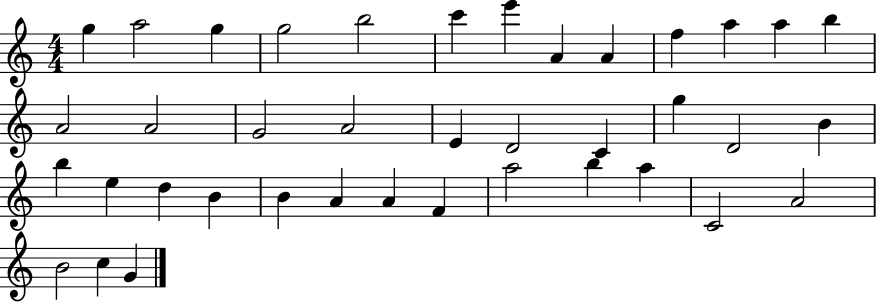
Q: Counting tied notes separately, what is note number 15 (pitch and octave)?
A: A4